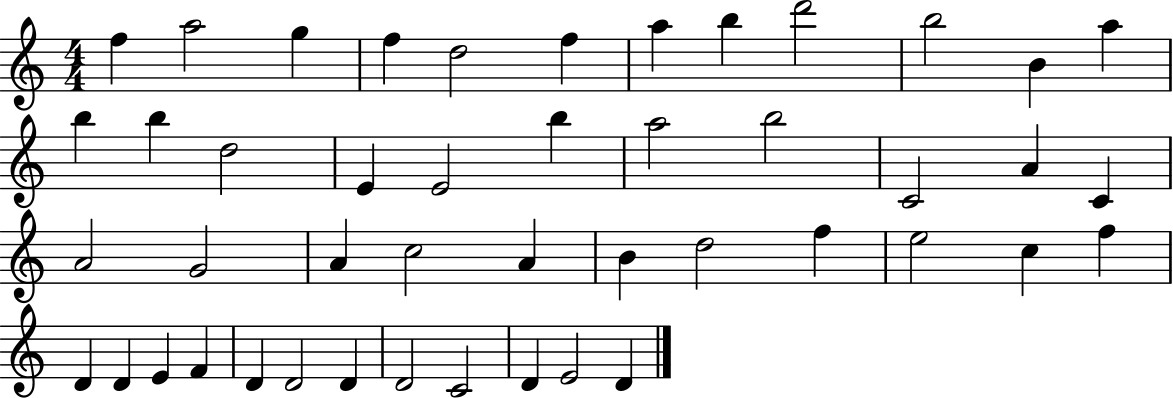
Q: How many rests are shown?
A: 0